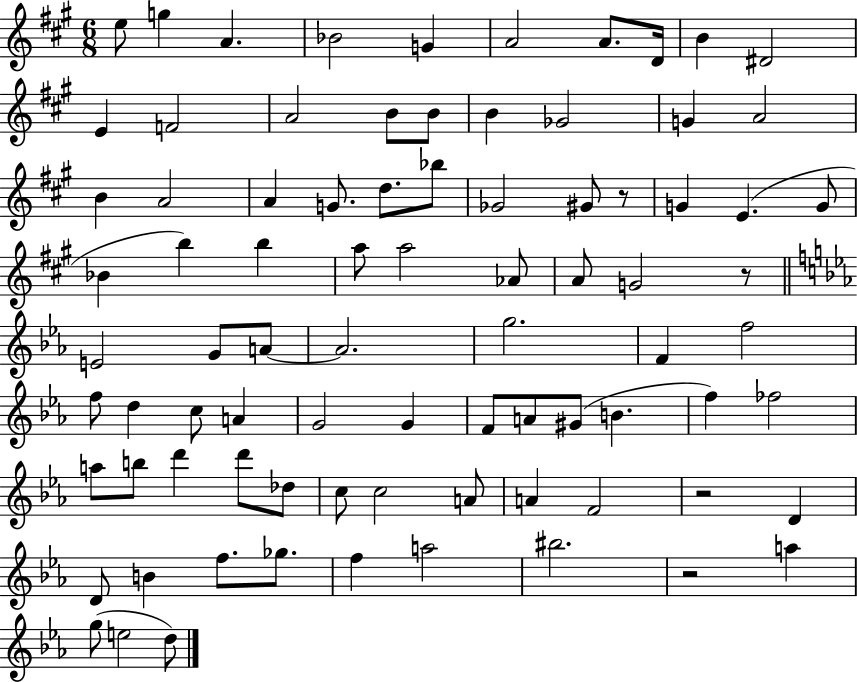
X:1
T:
M:6/8
L:1/8
K:A
e =g2 A3 | _B4 =G2 | A4 A3/2 D/2 | B2 ^D4 |
E2 =F4 | A4 B B | B2 _G4 | =G2 A4 |
B2 A4 | A2 =G3/2 d3/2 _b | _G4 ^G z | =G2 (E3 =G |
_B2 =b2) =b2 | a a4 _A | A =G4 z ||
K:Eb
=E4 G =A- | =A6 | g6 | F2 f4 |
f d2 c =A2 | G4 G2 | F =A (^G =B3 | f2) _f4 |
=a =b d'2 d' _d | c c4 =A | =A2 F4 | z4 D2 |
D =B2 f3/2 _g3/2 | f2 =a4 | ^b6 | z4 =a2 |
(g =e4 d) |]